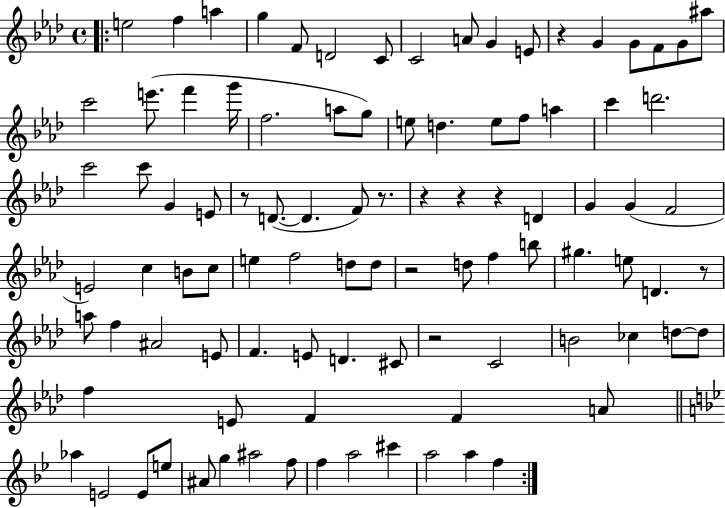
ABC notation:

X:1
T:
M:C
L:1/8
K:Ab
|: =e4 f2 =a2 | g2 F =D4 C | C4 =A G2 =E | z2 G2 G F G ^a |
c'4 (=e'3/2 f'2 g'/2 | f6 =a g) | =e =d3 =e f =a2 | c'2 =d'6 |
c'4 c' G2 =E | z (=D3/2- =D3 F) z3/2 | z2 z2 z2 =D2 | G2 (G2 F4 |
=E4) c2 =B c | =e2 f4 =d =d | z4 =d f2 =b | ^g3 =e =D3 z |
=a f2 ^A4 =E | F3 =E =D3 ^C | z4 C4 | =B4 _c2 =d- =d |
f2 =E F2 F2 =A ||
K:Gm
_a2 =E4 =E =e | ^A g2 ^a4 f | f2 a4 ^c'2 | a4 a2 f2 :|